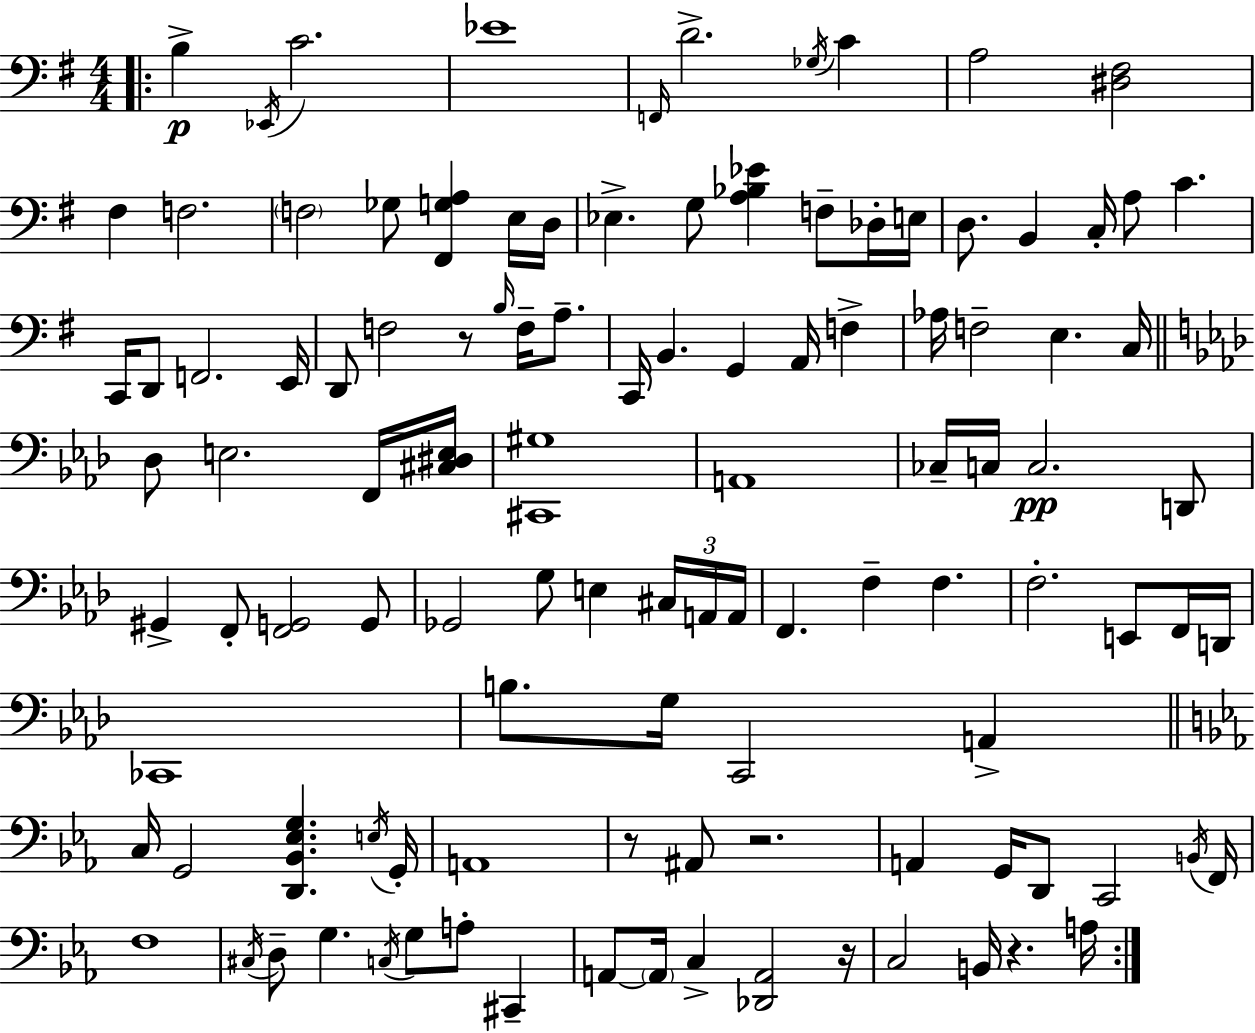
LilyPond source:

{
  \clef bass
  \numericTimeSignature
  \time 4/4
  \key e \minor
  \repeat volta 2 { \bar ".|:" b4->\p \acciaccatura { ees,16 } c'2. | ees'1 | \grace { f,16 } d'2.-> \acciaccatura { ges16 } c'4 | a2 <dis fis>2 | \break fis4 f2. | \parenthesize f2 ges8 <fis, g a>4 e16 d16 | ees4.-> g8 <a bes ees'>4 f8-- des16-. e16 | d8. b,4 c16-. a8 c'4. | \break c,16 d,8 f,2. e,16 | d,8 f2 r8 \grace { b16 } f16-- a8.-- | c,16 b,4. g,4 a,16 f4-> | aes16 f2-- e4. c16 | \break \bar "||" \break \key aes \major des8 e2. f,16 <cis dis e>16 | <cis, gis>1 | a,1 | ces16-- c16 c2.\pp d,8 | \break gis,4-> f,8-. <f, g,>2 g,8 | ges,2 g8 e4 \tuplet 3/2 { cis16 a,16 a,16 } | f,4. f4-- f4. | f2.-. e,8 f,16 d,16 | \break ces,1 | b8. g16 c,2 a,4-> | \bar "||" \break \key c \minor c16 g,2 <d, bes, ees g>4. \acciaccatura { e16 } g,16-. | a,1 | r8 ais,8 r2. | a,4 g,16 d,8 c,2 \acciaccatura { b,16 } f,16 | \break f1 | \acciaccatura { cis16 } d8-- g4. \acciaccatura { c16 } g8 a8-. cis,4-- | a,8~ \parenthesize a,16 c4-> <des, a,>2 r16 | c2 b,16 r4. a16 | \break }
}